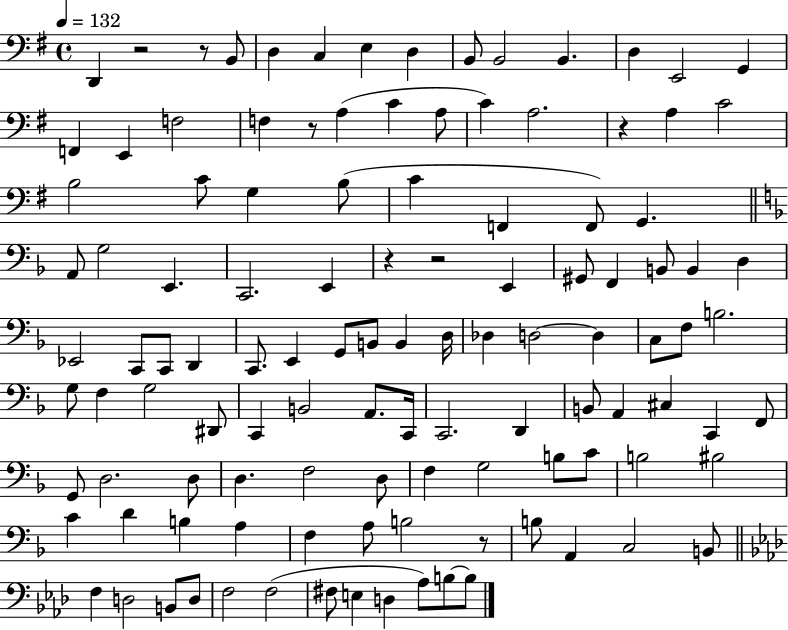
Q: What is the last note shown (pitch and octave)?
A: B3